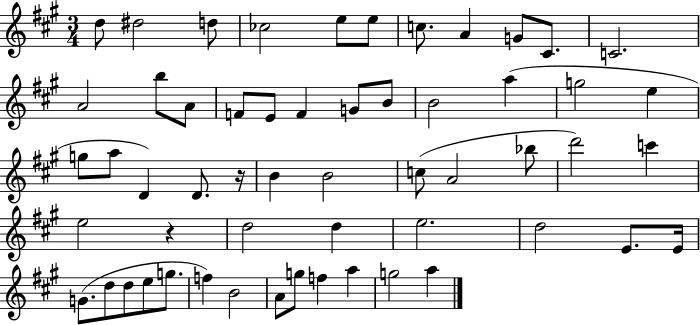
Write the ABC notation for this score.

X:1
T:
M:3/4
L:1/8
K:A
d ^d4 =d | _c4 e e | =c3/2 A2 =G ^C3/2 | =C6 |
A4 b A | =F E =F2 =G B | B4 (a2 | =g4 e2 |
=g a D2) D3/2 z/2 | B2 B4 | (=c A4 _b | d'4) =c'2 |
e4 z2 | d4 d2 | e6 | d4 E3/2 E/2 |
(=G3/2 d d e =g3/2 | =f2) B4 | A =g =f2 a2 | =g4 a2 |]